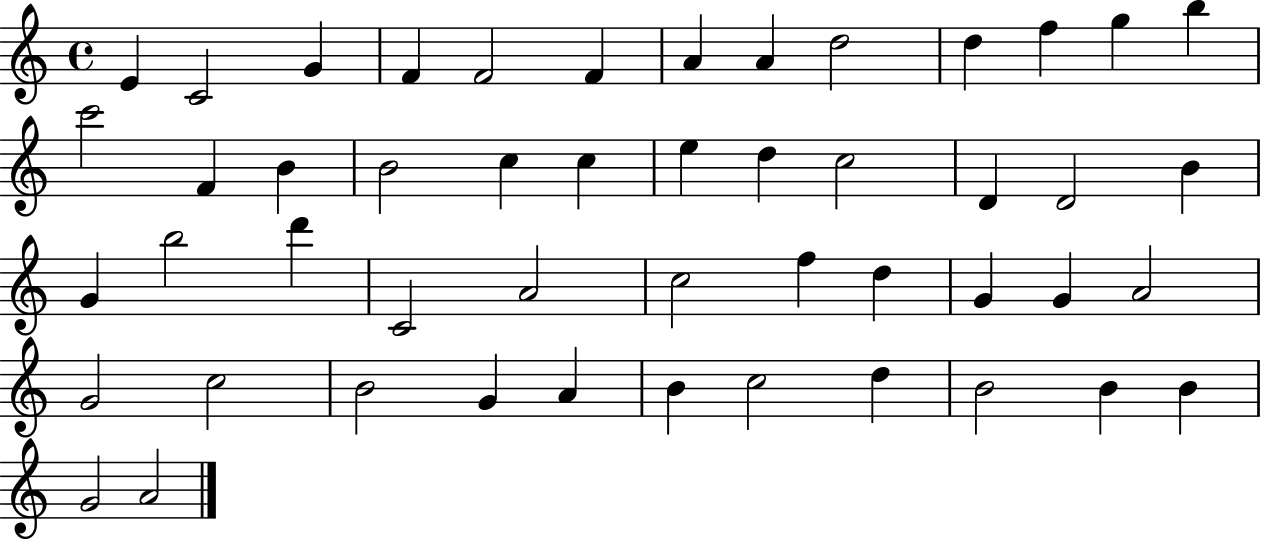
{
  \clef treble
  \time 4/4
  \defaultTimeSignature
  \key c \major
  e'4 c'2 g'4 | f'4 f'2 f'4 | a'4 a'4 d''2 | d''4 f''4 g''4 b''4 | \break c'''2 f'4 b'4 | b'2 c''4 c''4 | e''4 d''4 c''2 | d'4 d'2 b'4 | \break g'4 b''2 d'''4 | c'2 a'2 | c''2 f''4 d''4 | g'4 g'4 a'2 | \break g'2 c''2 | b'2 g'4 a'4 | b'4 c''2 d''4 | b'2 b'4 b'4 | \break g'2 a'2 | \bar "|."
}